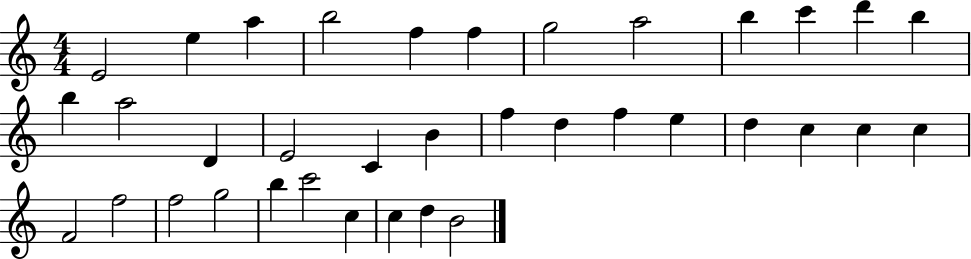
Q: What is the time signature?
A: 4/4